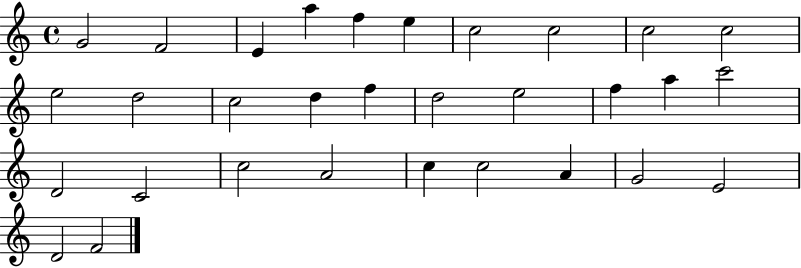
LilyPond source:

{
  \clef treble
  \time 4/4
  \defaultTimeSignature
  \key c \major
  g'2 f'2 | e'4 a''4 f''4 e''4 | c''2 c''2 | c''2 c''2 | \break e''2 d''2 | c''2 d''4 f''4 | d''2 e''2 | f''4 a''4 c'''2 | \break d'2 c'2 | c''2 a'2 | c''4 c''2 a'4 | g'2 e'2 | \break d'2 f'2 | \bar "|."
}